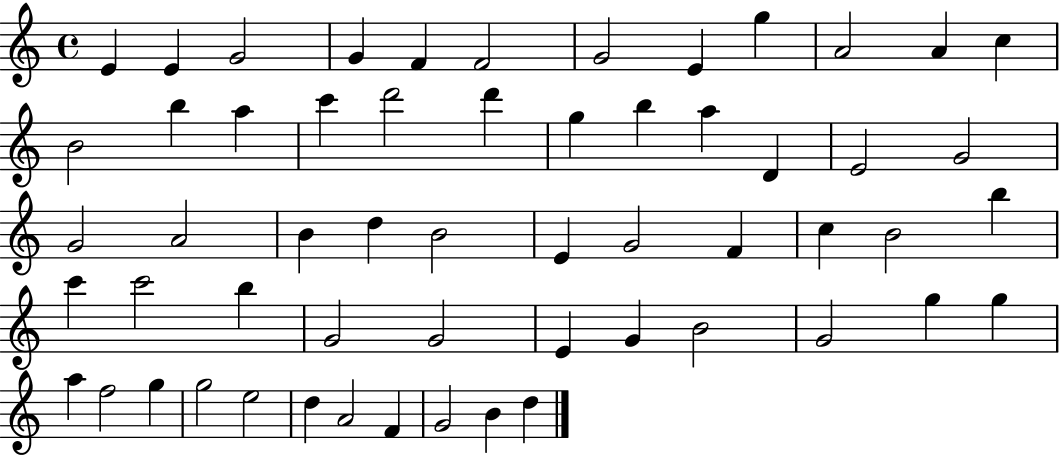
{
  \clef treble
  \time 4/4
  \defaultTimeSignature
  \key c \major
  e'4 e'4 g'2 | g'4 f'4 f'2 | g'2 e'4 g''4 | a'2 a'4 c''4 | \break b'2 b''4 a''4 | c'''4 d'''2 d'''4 | g''4 b''4 a''4 d'4 | e'2 g'2 | \break g'2 a'2 | b'4 d''4 b'2 | e'4 g'2 f'4 | c''4 b'2 b''4 | \break c'''4 c'''2 b''4 | g'2 g'2 | e'4 g'4 b'2 | g'2 g''4 g''4 | \break a''4 f''2 g''4 | g''2 e''2 | d''4 a'2 f'4 | g'2 b'4 d''4 | \break \bar "|."
}